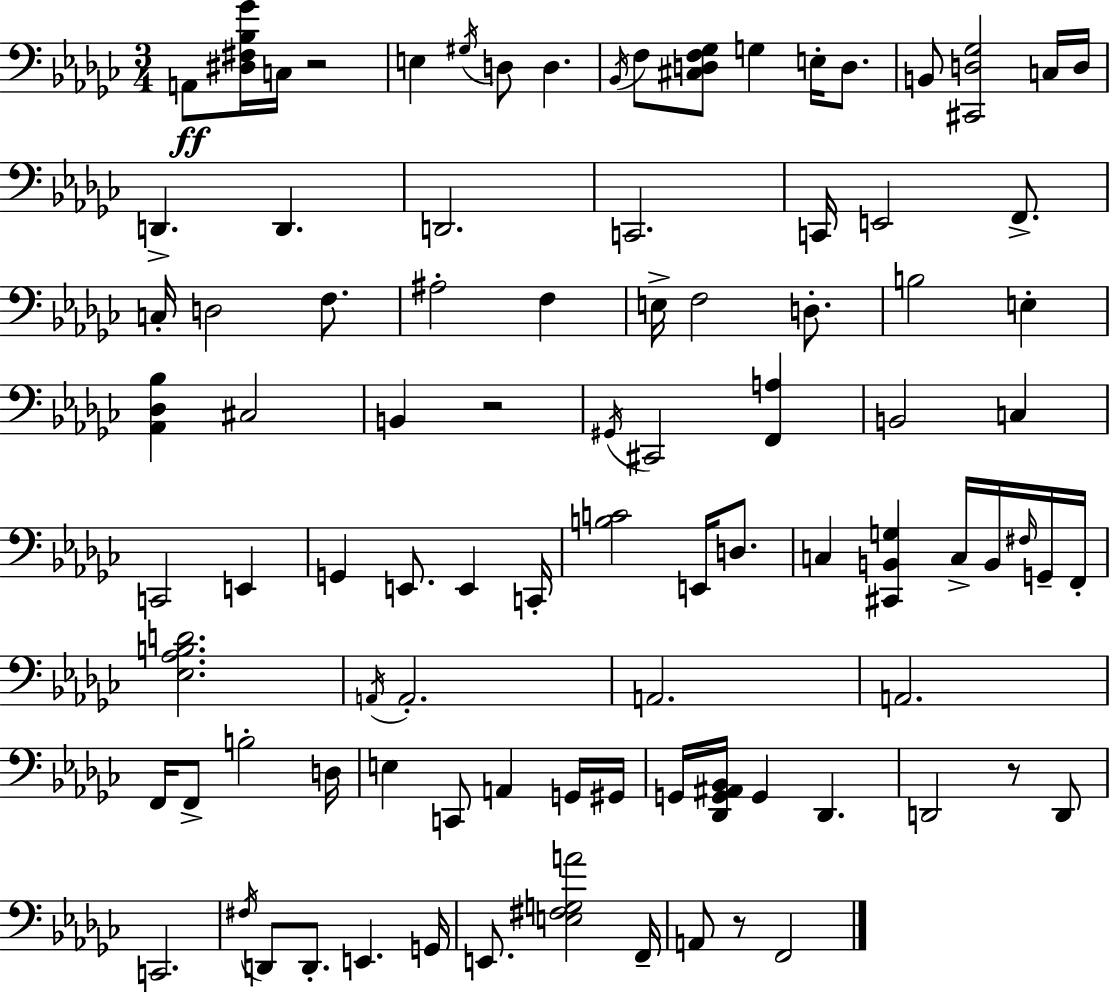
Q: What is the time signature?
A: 3/4